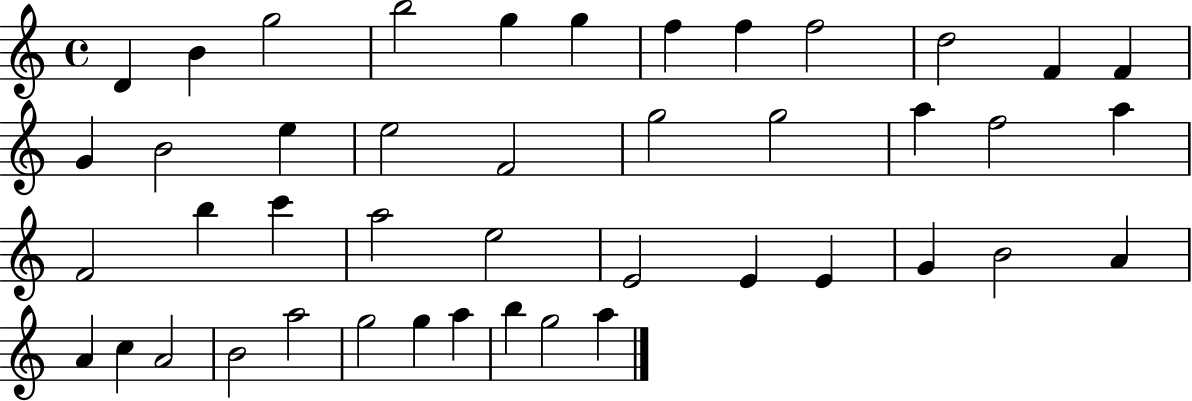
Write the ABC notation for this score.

X:1
T:
M:C
L:1/8
K:C
D2 B2 g4 | b4 g2 g2 | f2 f2 f4 | d4 F2 F2 |
G2 B4 e2 | e4 F4 | g4 g4 | a2 f4 a2 |
F4 b2 c'2 | a4 e4 | E4 E2 E2 | G2 B4 A2 |
A2 c2 A4 | B4 a4 | g4 g2 a2 | b2 g4 a2 |]